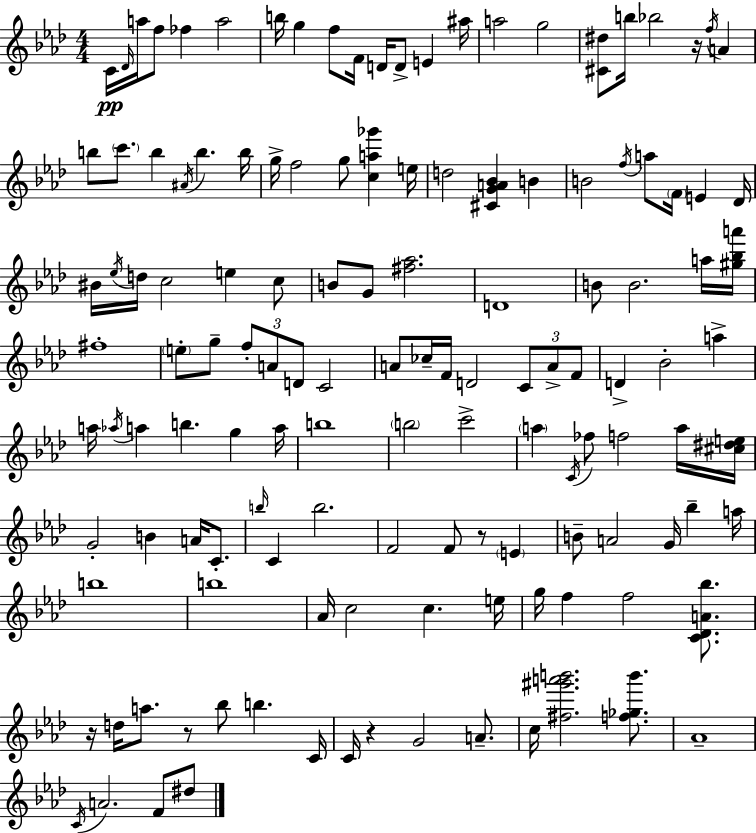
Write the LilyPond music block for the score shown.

{
  \clef treble
  \numericTimeSignature
  \time 4/4
  \key aes \major
  c'16\pp \grace { des'16 } a''16 f''8 fes''4 a''2 | b''16 g''4 f''8 f'16 d'16 d'8-> e'4 ais''16 | a''2 g''2 | <cis' dis''>8 b''16 bes''2 r16 \acciaccatura { f''16 } a'4 | \break b''8 \parenthesize c'''8. b''4 \acciaccatura { ais'16 } b''4. b''16 | g''16-> f''2 g''8 <c'' a'' ges'''>4 e''16 | d''2 <cis' g' a' bes'>4 b'4 | b'2 \acciaccatura { f''16 } a''8 \parenthesize f'16 e'4 des'16 | \break bis'16 \acciaccatura { ees''16 } d''16 c''2 e''4 c''8 | b'8 g'8 <fis'' aes''>2. | d'1 | b'8 b'2. a''16 <gis'' bes'' a'''>16 | \break fis''1-. | \parenthesize e''8-. g''8-- \tuplet 3/2 { f''8-. a'8 d'8 } c'2 | a'8 ces''16-- f'16 d'2 \tuplet 3/2 { c'8 a'8-> f'8 } | d'4-> bes'2-. a''4-> | \break a''16 \acciaccatura { aes''16 } a''4 b''4. g''4 a''16 | b''1 | \parenthesize b''2 c'''2-> | \parenthesize a''4 \acciaccatura { c'16 } fes''8 f''2 a''16 <cis'' dis'' e''>16 | \break g'2-. b'4 a'16 c'8.-. | \grace { b''16 } c'4 b''2. | f'2 f'8 r8 \parenthesize e'4 | b'8-- a'2 g'16 bes''4-- a''16 | \break b''1 | b''1 | aes'16 c''2 c''4. e''16 | g''16 f''4 f''2 <c' des' a' bes''>8. | \break r16 d''16 a''8. r8 bes''8 b''4. c'16 | c'16 r4 g'2 a'8.-- | c''16 <fis'' gis''' a''' b'''>2. <f'' ges'' b'''>8. | aes'1-- | \break \acciaccatura { c'16 } a'2. f'8 dis''8 | \bar "|."
}